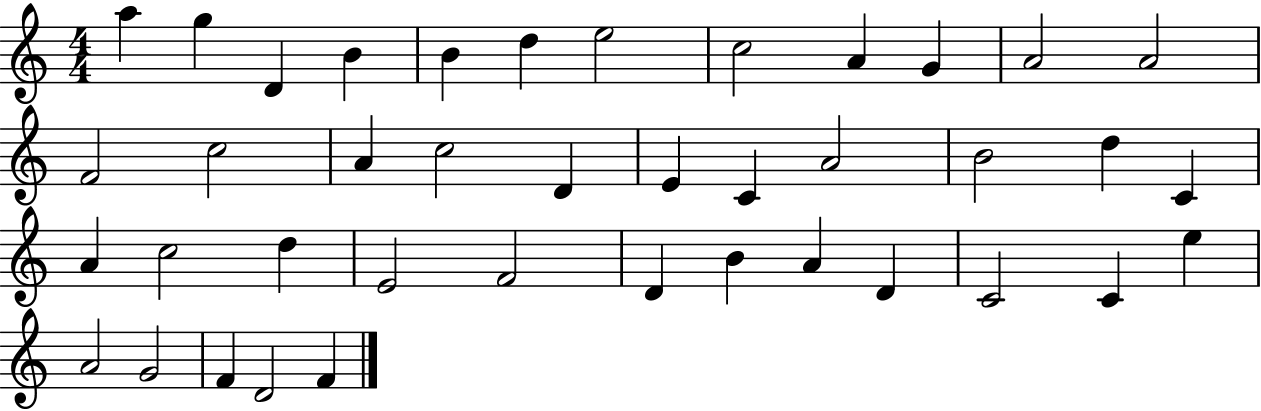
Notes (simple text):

A5/q G5/q D4/q B4/q B4/q D5/q E5/h C5/h A4/q G4/q A4/h A4/h F4/h C5/h A4/q C5/h D4/q E4/q C4/q A4/h B4/h D5/q C4/q A4/q C5/h D5/q E4/h F4/h D4/q B4/q A4/q D4/q C4/h C4/q E5/q A4/h G4/h F4/q D4/h F4/q